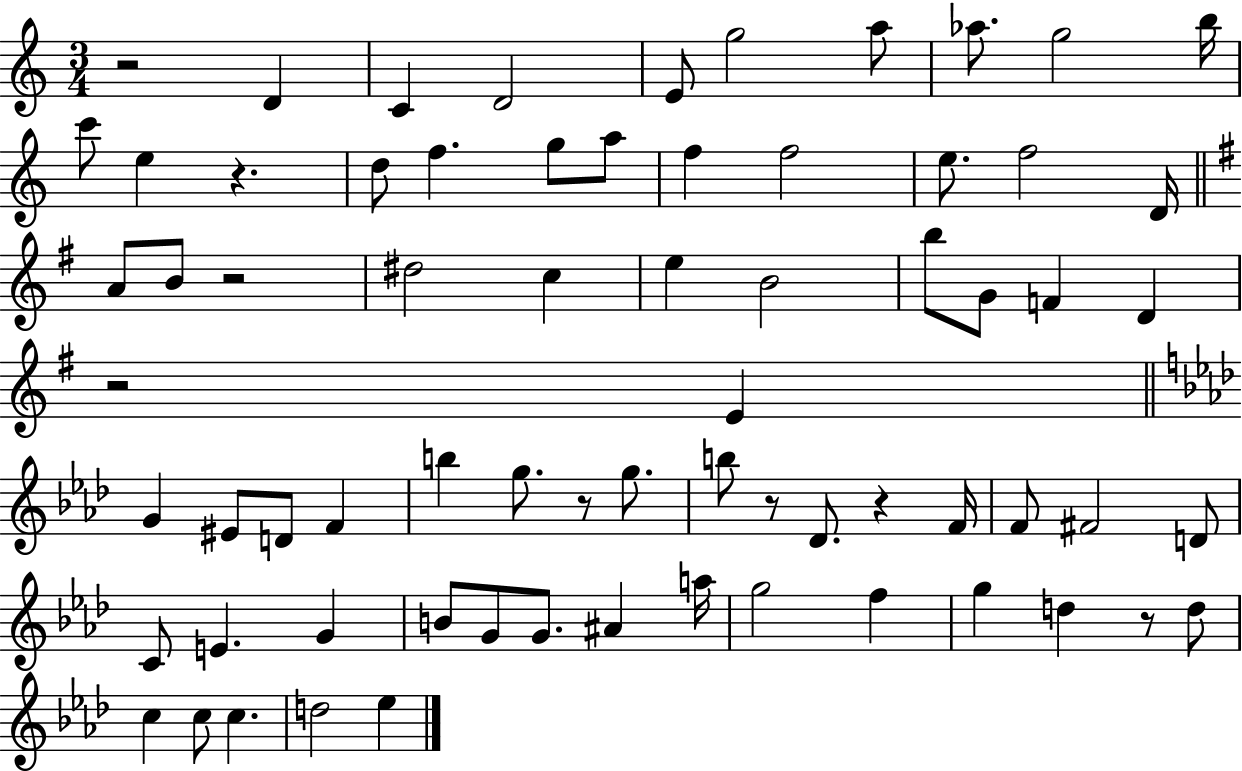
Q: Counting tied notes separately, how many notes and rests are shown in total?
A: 70